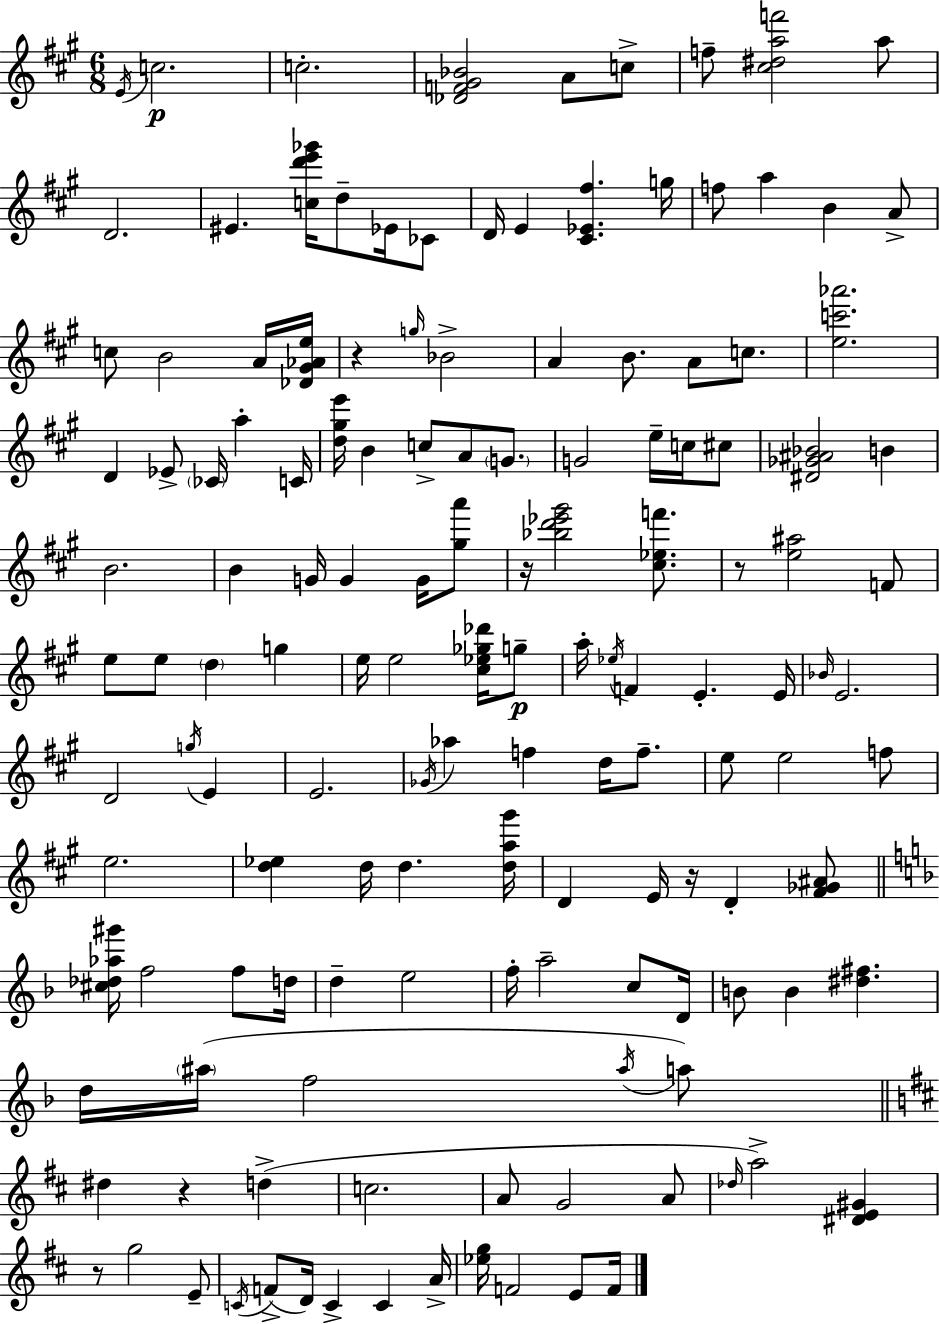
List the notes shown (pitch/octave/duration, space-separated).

{E4/s} C5/h. C5/h. [Db4,F4,G#4,Bb4]/h A4/e C5/e F5/e [C#5,D#5,A5,F6]/h A5/e D4/h. E#4/q. [C5,D6,E6,Gb6]/s D5/e Eb4/s Cb4/e D4/s E4/q [C#4,Eb4,F#5]/q. G5/s F5/e A5/q B4/q A4/e C5/e B4/h A4/s [Db4,G#4,Ab4,E5]/s R/q {G5/s} Bb4/h A4/q B4/e. A4/e C5/e. [E5,C6,Ab6]/h. D4/q Eb4/e Cb4/s A5/q C4/s [D5,G#5,E6]/s B4/q C5/e A4/e G4/e. G4/h E5/s C5/s C#5/e [D#4,Gb4,A#4,Bb4]/h B4/q B4/h. B4/q G4/s G4/q G4/s [G#5,A6]/e R/s [Bb5,D6,Eb6,G#6]/h [C#5,Eb5,F6]/e. R/e [E5,A#5]/h F4/e E5/e E5/e D5/q G5/q E5/s E5/h [C#5,Eb5,Gb5,Db6]/s G5/e A5/s {Eb5/s} F4/q E4/q. E4/s {Bb4/s} E4/h. D4/h {G5/s} E4/q E4/h. {Gb4/s} Ab5/q F5/q D5/s F5/e. E5/e E5/h F5/e E5/h. [D5,Eb5]/q D5/s D5/q. [D5,A5,G#6]/s D4/q E4/s R/s D4/q [F#4,Gb4,A#4]/e [C#5,Db5,Ab5,G#6]/s F5/h F5/e D5/s D5/q E5/h F5/s A5/h C5/e D4/s B4/e B4/q [D#5,F#5]/q. D5/s A#5/s F5/h {A#5/s} A5/e D#5/q R/q D5/q C5/h. A4/e G4/h A4/e {Db5/s} A5/h [D#4,E4,G#4]/q R/e G5/h E4/e {C4/s} F4/e D4/s C4/q C4/q A4/s [Eb5,G5]/s F4/h E4/e F4/s